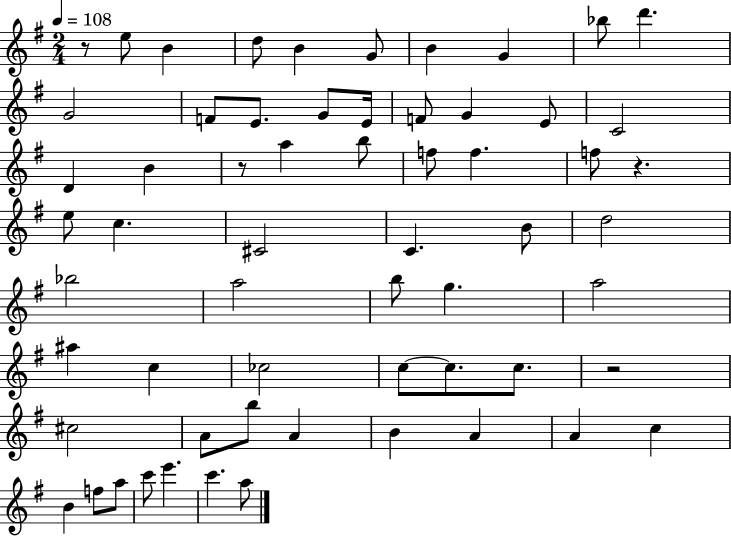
{
  \clef treble
  \numericTimeSignature
  \time 2/4
  \key g \major
  \tempo 4 = 108
  r8 e''8 b'4 | d''8 b'4 g'8 | b'4 g'4 | bes''8 d'''4. | \break g'2 | f'8 e'8. g'8 e'16 | f'8 g'4 e'8 | c'2 | \break d'4 b'4 | r8 a''4 b''8 | f''8 f''4. | f''8 r4. | \break e''8 c''4. | cis'2 | c'4. b'8 | d''2 | \break bes''2 | a''2 | b''8 g''4. | a''2 | \break ais''4 c''4 | ces''2 | c''8~ c''8. c''8. | r2 | \break cis''2 | a'8 b''8 a'4 | b'4 a'4 | a'4 c''4 | \break b'4 f''8 a''8 | c'''8 e'''4. | c'''4. a''8 | \bar "|."
}